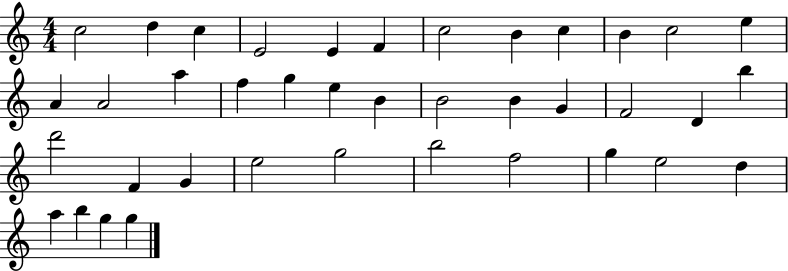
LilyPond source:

{
  \clef treble
  \numericTimeSignature
  \time 4/4
  \key c \major
  c''2 d''4 c''4 | e'2 e'4 f'4 | c''2 b'4 c''4 | b'4 c''2 e''4 | \break a'4 a'2 a''4 | f''4 g''4 e''4 b'4 | b'2 b'4 g'4 | f'2 d'4 b''4 | \break d'''2 f'4 g'4 | e''2 g''2 | b''2 f''2 | g''4 e''2 d''4 | \break a''4 b''4 g''4 g''4 | \bar "|."
}